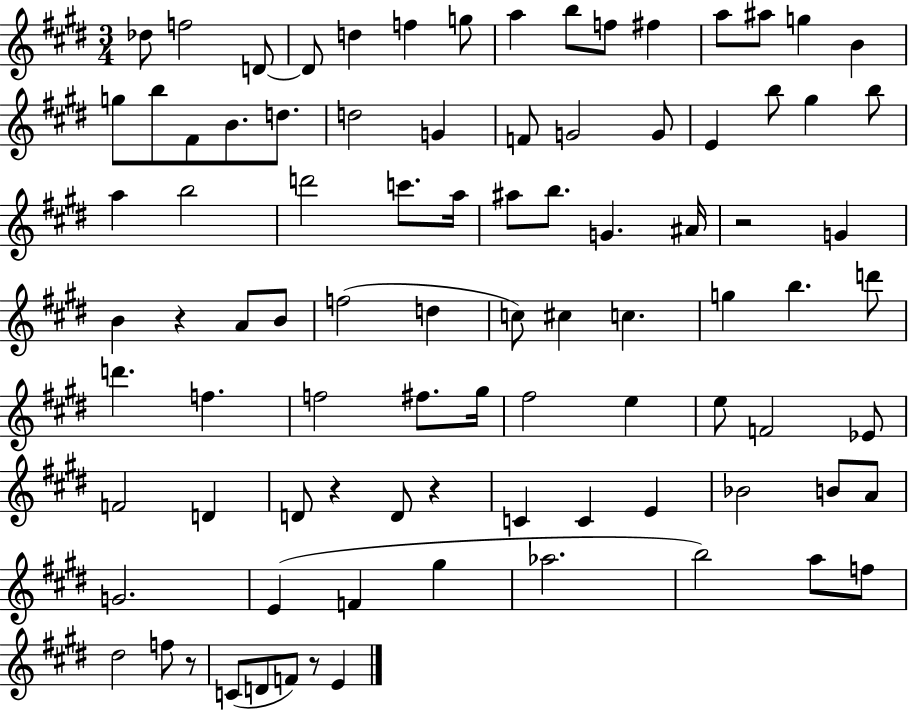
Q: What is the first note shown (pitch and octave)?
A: Db5